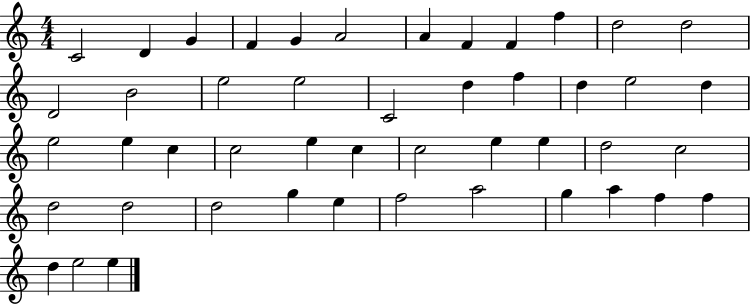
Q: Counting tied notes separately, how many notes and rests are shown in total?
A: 47